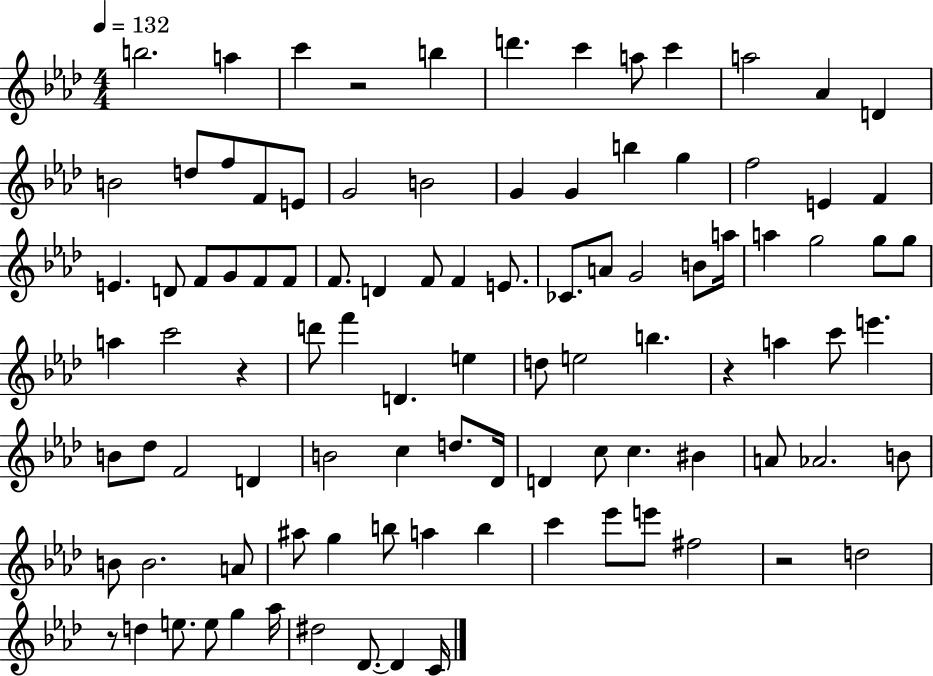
B5/h. A5/q C6/q R/h B5/q D6/q. C6/q A5/e C6/q A5/h Ab4/q D4/q B4/h D5/e F5/e F4/e E4/e G4/h B4/h G4/q G4/q B5/q G5/q F5/h E4/q F4/q E4/q. D4/e F4/e G4/e F4/e F4/e F4/e. D4/q F4/e F4/q E4/e. Cb4/e. A4/e G4/h B4/e A5/s A5/q G5/h G5/e G5/e A5/q C6/h R/q D6/e F6/q D4/q. E5/q D5/e E5/h B5/q. R/q A5/q C6/e E6/q. B4/e Db5/e F4/h D4/q B4/h C5/q D5/e. Db4/s D4/q C5/e C5/q. B#4/q A4/e Ab4/h. B4/e B4/e B4/h. A4/e A#5/e G5/q B5/e A5/q B5/q C6/q Eb6/e E6/e F#5/h R/h D5/h R/e D5/q E5/e. E5/e G5/q Ab5/s D#5/h Db4/e. Db4/q C4/s